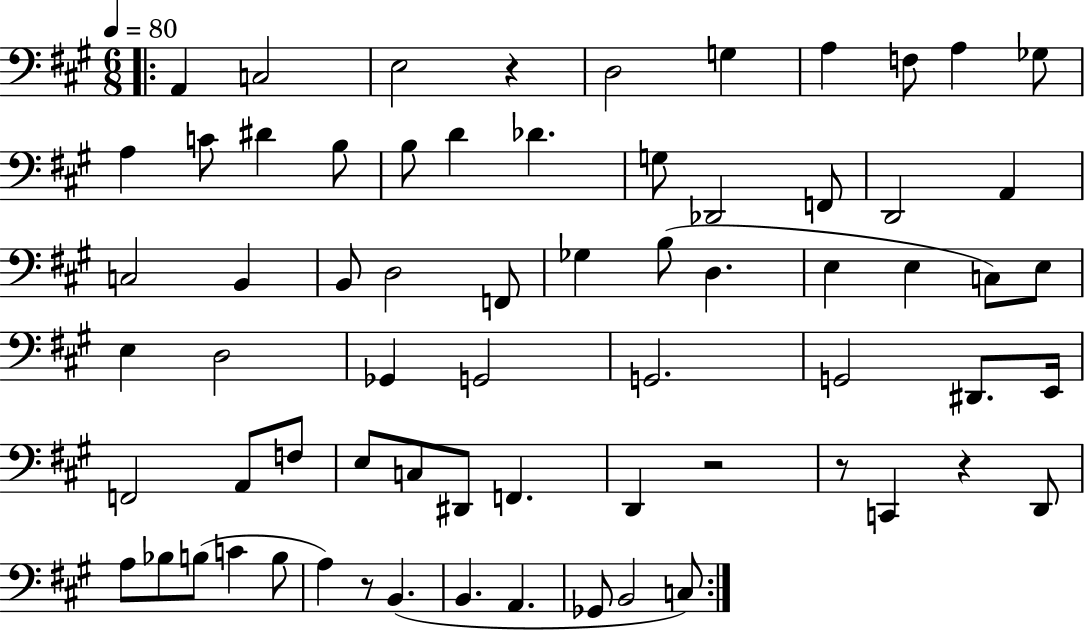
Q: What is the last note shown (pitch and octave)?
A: C3